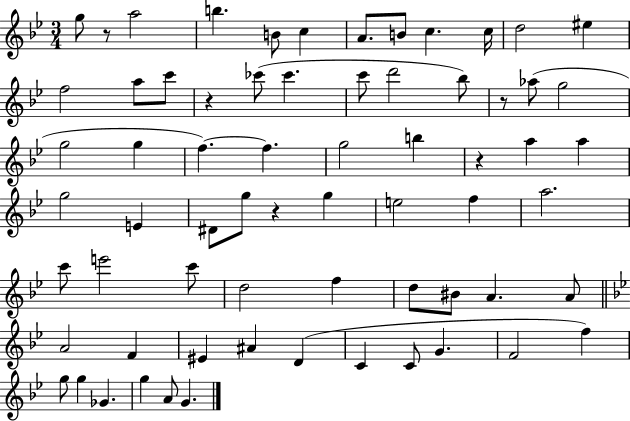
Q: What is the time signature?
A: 3/4